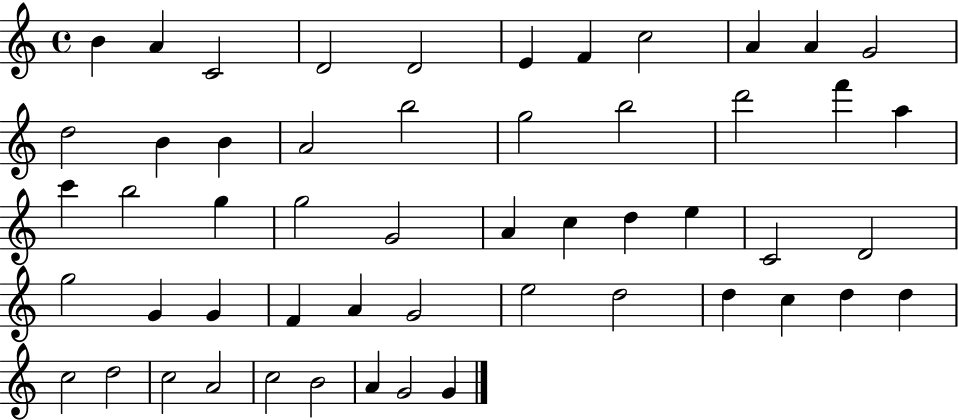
{
  \clef treble
  \time 4/4
  \defaultTimeSignature
  \key c \major
  b'4 a'4 c'2 | d'2 d'2 | e'4 f'4 c''2 | a'4 a'4 g'2 | \break d''2 b'4 b'4 | a'2 b''2 | g''2 b''2 | d'''2 f'''4 a''4 | \break c'''4 b''2 g''4 | g''2 g'2 | a'4 c''4 d''4 e''4 | c'2 d'2 | \break g''2 g'4 g'4 | f'4 a'4 g'2 | e''2 d''2 | d''4 c''4 d''4 d''4 | \break c''2 d''2 | c''2 a'2 | c''2 b'2 | a'4 g'2 g'4 | \break \bar "|."
}